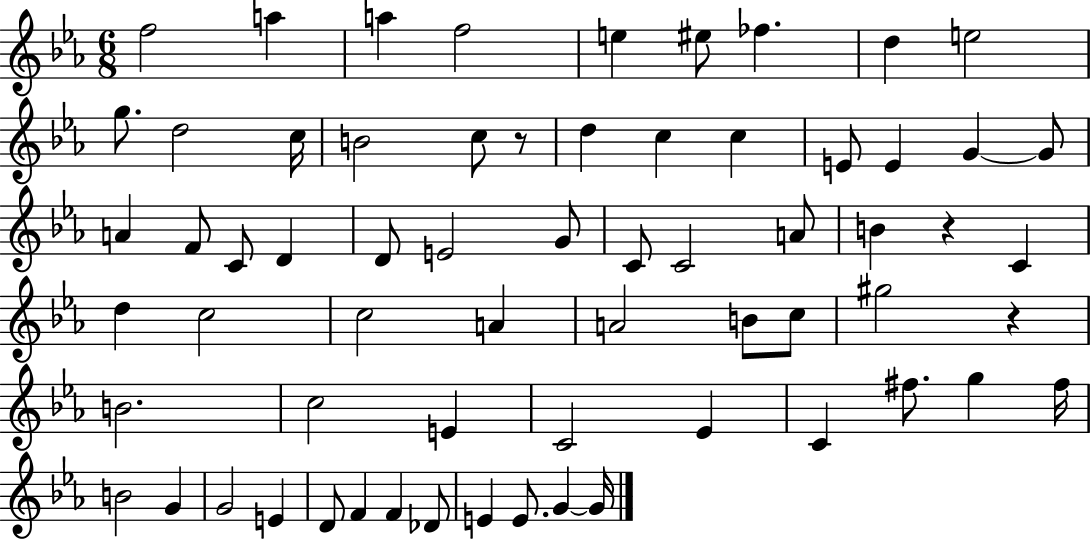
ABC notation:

X:1
T:
M:6/8
L:1/8
K:Eb
f4 =a2 | =a2 f4 | =e2 ^e _f3 | d2 =e4 |
g3/2 d4 c/2 | =B4 c z | d2 c2 c2 | =E =E2 G2- G |
=A2 F C D2 | D =E4 G | C C4 =A | =B2 z2 C2 |
d2 c4 | c4 =A2 | =A4 =B c | ^g4 z2 |
=B6 | c4 =E2 | C4 E2 | C2 ^f3/2 g2 ^f/2 |
=B4 G2 | G4 =E2 | D F2 F2 _D | =E2 =E3/2 G2- G/2 |]